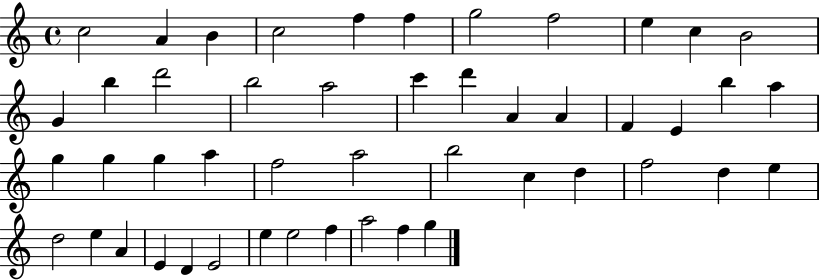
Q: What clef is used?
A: treble